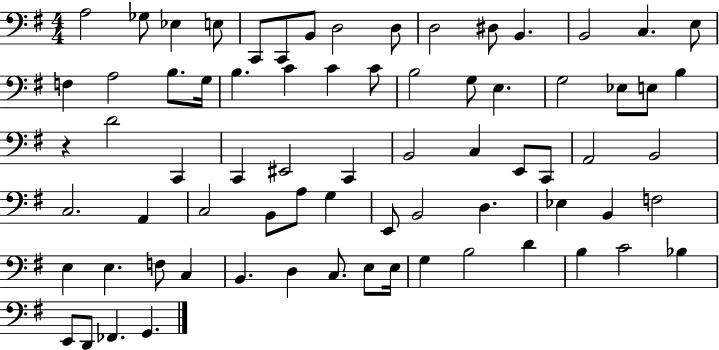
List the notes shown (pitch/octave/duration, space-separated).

A3/h Gb3/e Eb3/q E3/e C2/e C2/e B2/e D3/h D3/e D3/h D#3/e B2/q. B2/h C3/q. E3/e F3/q A3/h B3/e. G3/s B3/q. C4/q C4/q C4/e B3/h G3/e E3/q. G3/h Eb3/e E3/e B3/q R/q D4/h C2/q C2/q E#2/h C2/q B2/h C3/q E2/e C2/e A2/h B2/h C3/h. A2/q C3/h B2/e A3/e G3/q E2/e B2/h D3/q. Eb3/q B2/q F3/h E3/q E3/q. F3/e C3/q B2/q. D3/q C3/e. E3/e E3/s G3/q B3/h D4/q B3/q C4/h Bb3/q E2/e D2/e Fb2/q. G2/q.